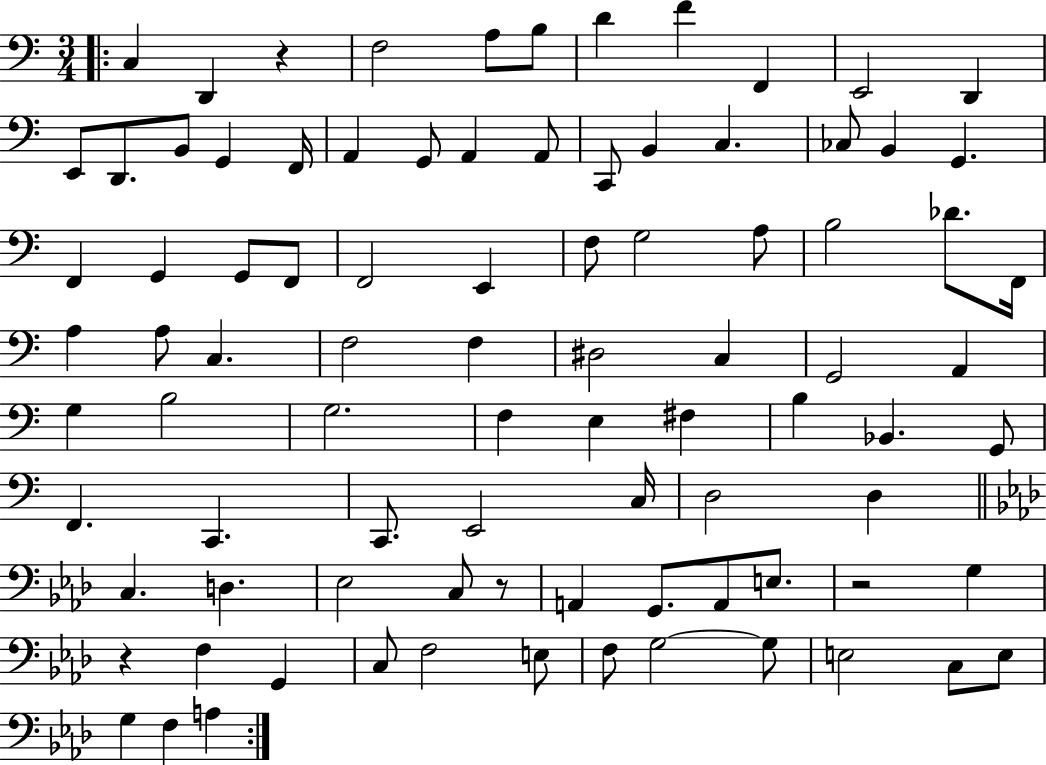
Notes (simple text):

C3/q D2/q R/q F3/h A3/e B3/e D4/q F4/q F2/q E2/h D2/q E2/e D2/e. B2/e G2/q F2/s A2/q G2/e A2/q A2/e C2/e B2/q C3/q. Cb3/e B2/q G2/q. F2/q G2/q G2/e F2/e F2/h E2/q F3/e G3/h A3/e B3/h Db4/e. F2/s A3/q A3/e C3/q. F3/h F3/q D#3/h C3/q G2/h A2/q G3/q B3/h G3/h. F3/q E3/q F#3/q B3/q Bb2/q. G2/e F2/q. C2/q. C2/e. E2/h C3/s D3/h D3/q C3/q. D3/q. Eb3/h C3/e R/e A2/q G2/e. A2/e E3/e. R/h G3/q R/q F3/q G2/q C3/e F3/h E3/e F3/e G3/h G3/e E3/h C3/e E3/e G3/q F3/q A3/q